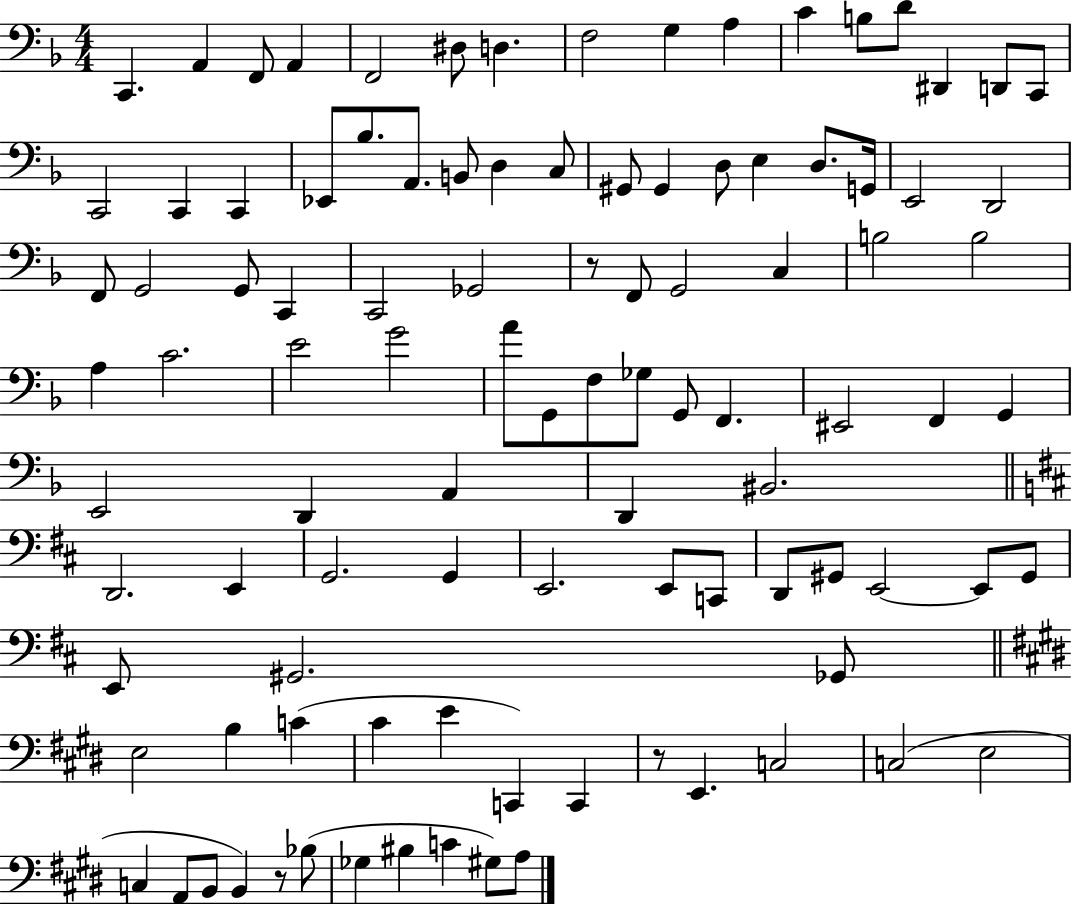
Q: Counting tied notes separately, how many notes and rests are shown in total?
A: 101